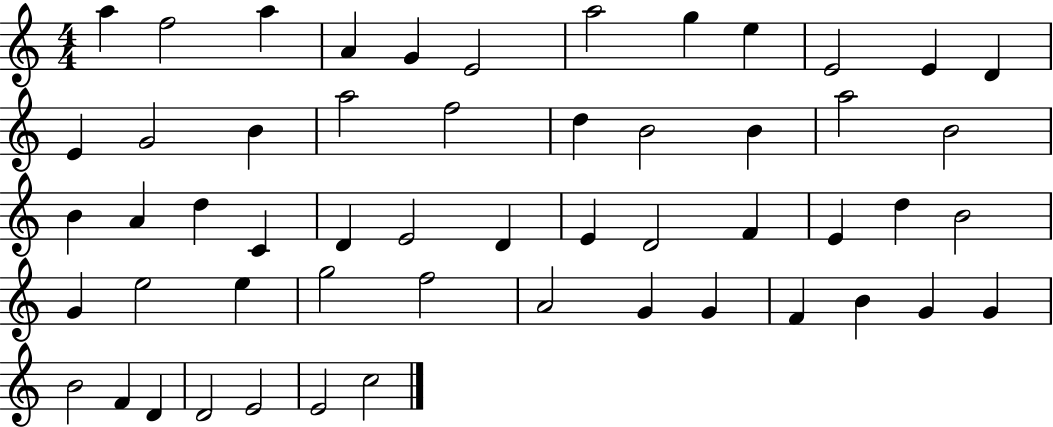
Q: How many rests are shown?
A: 0